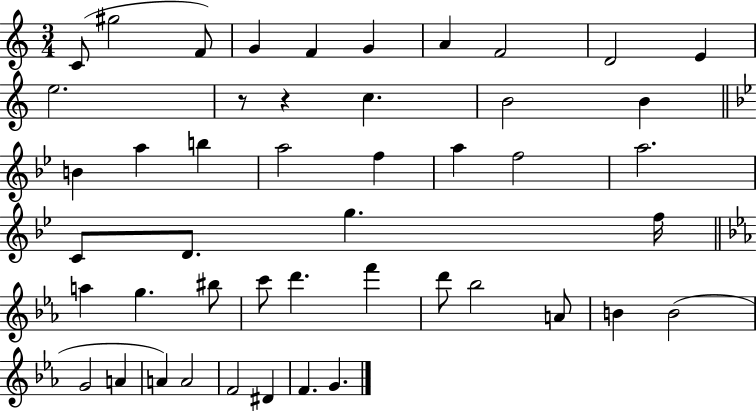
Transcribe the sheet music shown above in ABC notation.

X:1
T:
M:3/4
L:1/8
K:C
(C ^g4 F) | G2 F2 G2 | A2 F4 | D4 E2 |
e6 | z z2 c3 | B4 B2 ||
K:Gm
=B2 a2 =b2 | a4 f2 | a2 f4 | a6 |
C D3/2 g3 f/2 ||
K:Cm
=a2 g3 ^b | c' d'3 f'2 | d' b4 =A | =B2 (=B4 |
G4 =A2 | =A2) =A4 | F4 ^D2 | F3 G3 |]